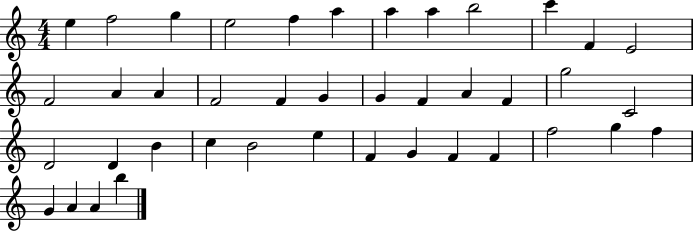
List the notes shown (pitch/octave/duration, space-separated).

E5/q F5/h G5/q E5/h F5/q A5/q A5/q A5/q B5/h C6/q F4/q E4/h F4/h A4/q A4/q F4/h F4/q G4/q G4/q F4/q A4/q F4/q G5/h C4/h D4/h D4/q B4/q C5/q B4/h E5/q F4/q G4/q F4/q F4/q F5/h G5/q F5/q G4/q A4/q A4/q B5/q